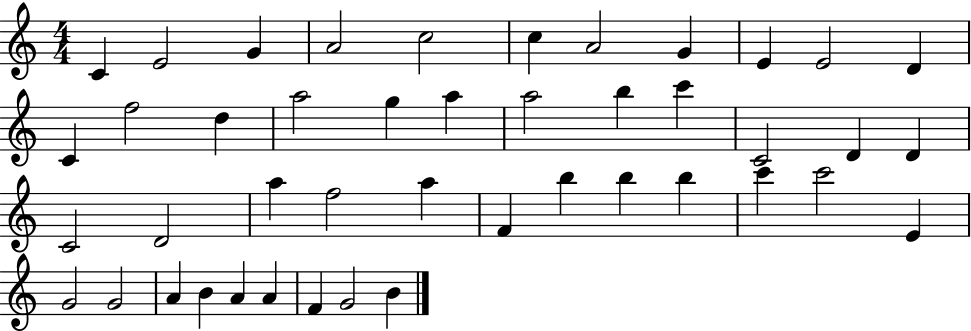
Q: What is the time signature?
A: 4/4